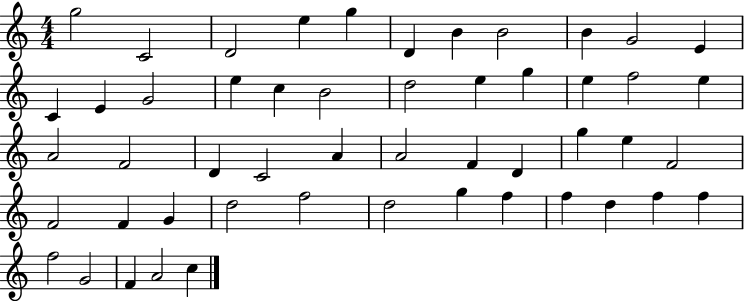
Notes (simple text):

G5/h C4/h D4/h E5/q G5/q D4/q B4/q B4/h B4/q G4/h E4/q C4/q E4/q G4/h E5/q C5/q B4/h D5/h E5/q G5/q E5/q F5/h E5/q A4/h F4/h D4/q C4/h A4/q A4/h F4/q D4/q G5/q E5/q F4/h F4/h F4/q G4/q D5/h F5/h D5/h G5/q F5/q F5/q D5/q F5/q F5/q F5/h G4/h F4/q A4/h C5/q